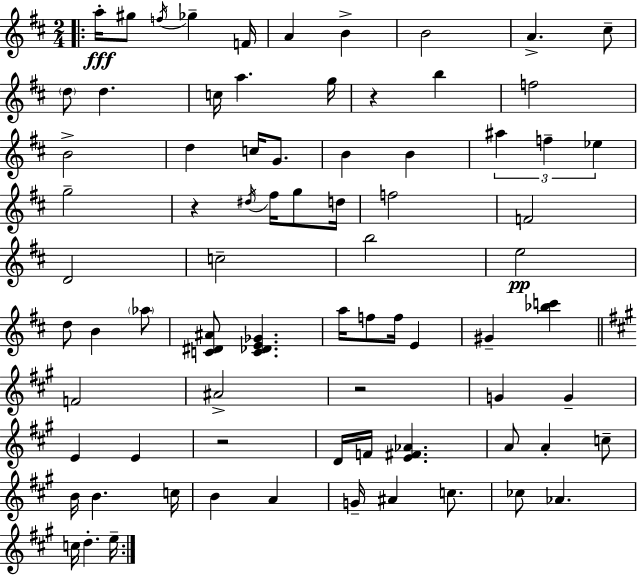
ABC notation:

X:1
T:
M:2/4
L:1/8
K:D
|: !fff!.a/2 ^g {/=f/2} !tenuto!_g2 =F/2 | A2 !accent!B2 | B4 | !accent!A3 !tenuto!c |
d d3 | =c/2 a3 g/2 | z2 b2 | =f4 |
!accent!B4 | d2 =c/2 G3/2 | B2 B2 | (3^a2 !tenuto!=f2 _e2 |
!tenuto!g4 | z2 {/^d/2} f/2 g =d/2 | =f4 | =F4 |
D4 | !tenuto!=c4 | b4 | !pp!e4 |
d B2 _a | [=C^D^A] [=C_DE_G]3 | a/2 =f =f/2 E2 | !tenuto!^G2 [_b=c']2 ||
K:A
=F4 | !accent!^A4 | z4 | =G2 !tenuto!=G2 |
E2 E2 | z4 | D/2 =F/2 [E^F_A]3 | A .A2 !tenuto!=c |
B/2 B3 =c/2 | B2 A2 | !tenuto!=G/2 ^A2 =c3/2 | _c _A3 |
=c/2 .d3 !tenuto!e/2 :|